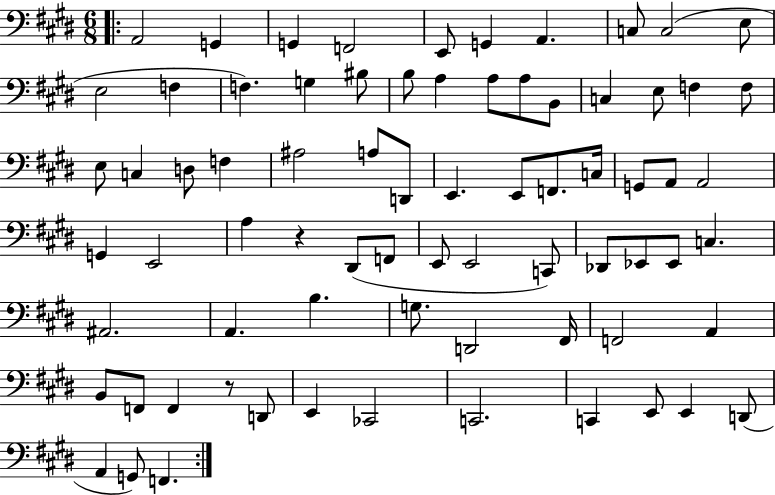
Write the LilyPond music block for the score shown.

{
  \clef bass
  \numericTimeSignature
  \time 6/8
  \key e \major
  \repeat volta 2 { \bar ".|:" a,2 g,4 | g,4 f,2 | e,8 g,4 a,4. | c8 c2( e8 | \break e2 f4 | f4.) g4 bis8 | b8 a4 a8 a8 b,8 | c4 e8 f4 f8 | \break e8 c4 d8 f4 | ais2 a8 d,8 | e,4. e,8 f,8. c16 | g,8 a,8 a,2 | \break g,4 e,2 | a4 r4 dis,8( f,8 | e,8 e,2 c,8) | des,8 ees,8 ees,8 c4. | \break ais,2. | a,4. b4. | g8. d,2 fis,16 | f,2 a,4 | \break b,8 f,8 f,4 r8 d,8 | e,4 ces,2 | c,2. | c,4 e,8 e,4 d,8( | \break a,4 g,8) f,4. | }
}